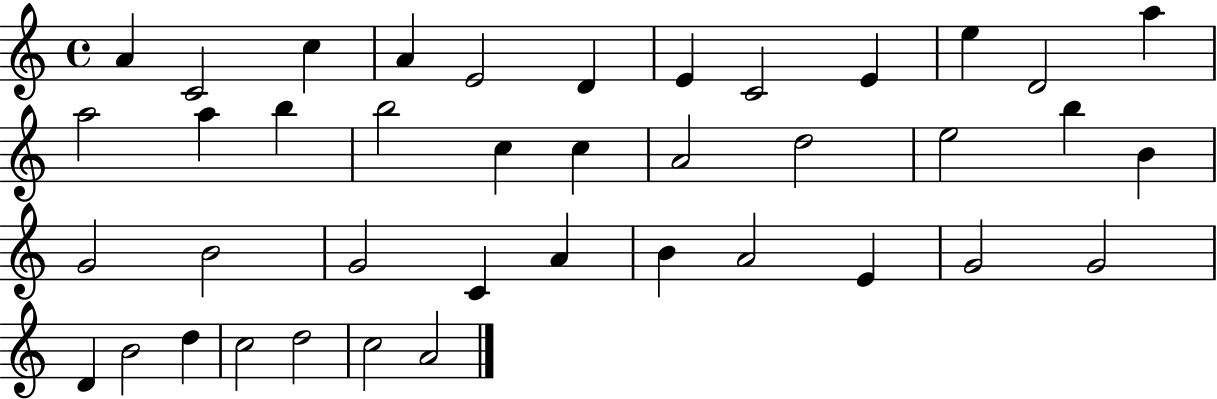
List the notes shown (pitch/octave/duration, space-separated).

A4/q C4/h C5/q A4/q E4/h D4/q E4/q C4/h E4/q E5/q D4/h A5/q A5/h A5/q B5/q B5/h C5/q C5/q A4/h D5/h E5/h B5/q B4/q G4/h B4/h G4/h C4/q A4/q B4/q A4/h E4/q G4/h G4/h D4/q B4/h D5/q C5/h D5/h C5/h A4/h